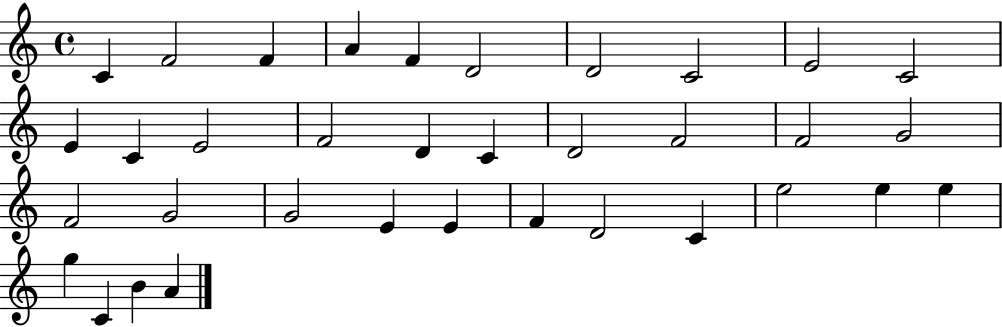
{
  \clef treble
  \time 4/4
  \defaultTimeSignature
  \key c \major
  c'4 f'2 f'4 | a'4 f'4 d'2 | d'2 c'2 | e'2 c'2 | \break e'4 c'4 e'2 | f'2 d'4 c'4 | d'2 f'2 | f'2 g'2 | \break f'2 g'2 | g'2 e'4 e'4 | f'4 d'2 c'4 | e''2 e''4 e''4 | \break g''4 c'4 b'4 a'4 | \bar "|."
}